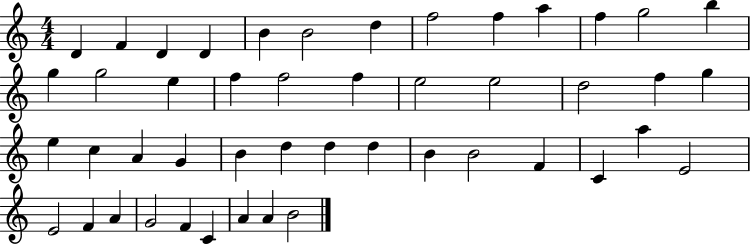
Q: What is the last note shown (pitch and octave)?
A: B4